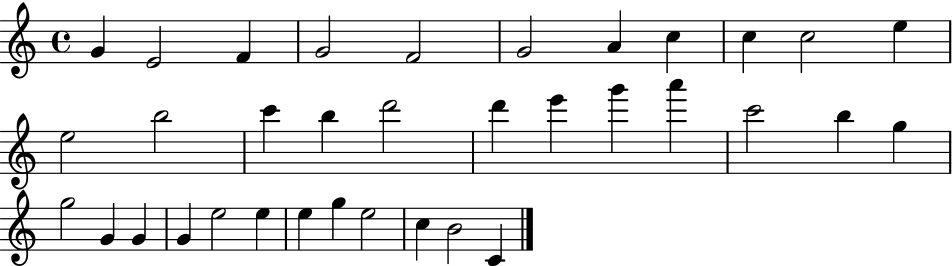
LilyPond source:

{
  \clef treble
  \time 4/4
  \defaultTimeSignature
  \key c \major
  g'4 e'2 f'4 | g'2 f'2 | g'2 a'4 c''4 | c''4 c''2 e''4 | \break e''2 b''2 | c'''4 b''4 d'''2 | d'''4 e'''4 g'''4 a'''4 | c'''2 b''4 g''4 | \break g''2 g'4 g'4 | g'4 e''2 e''4 | e''4 g''4 e''2 | c''4 b'2 c'4 | \break \bar "|."
}